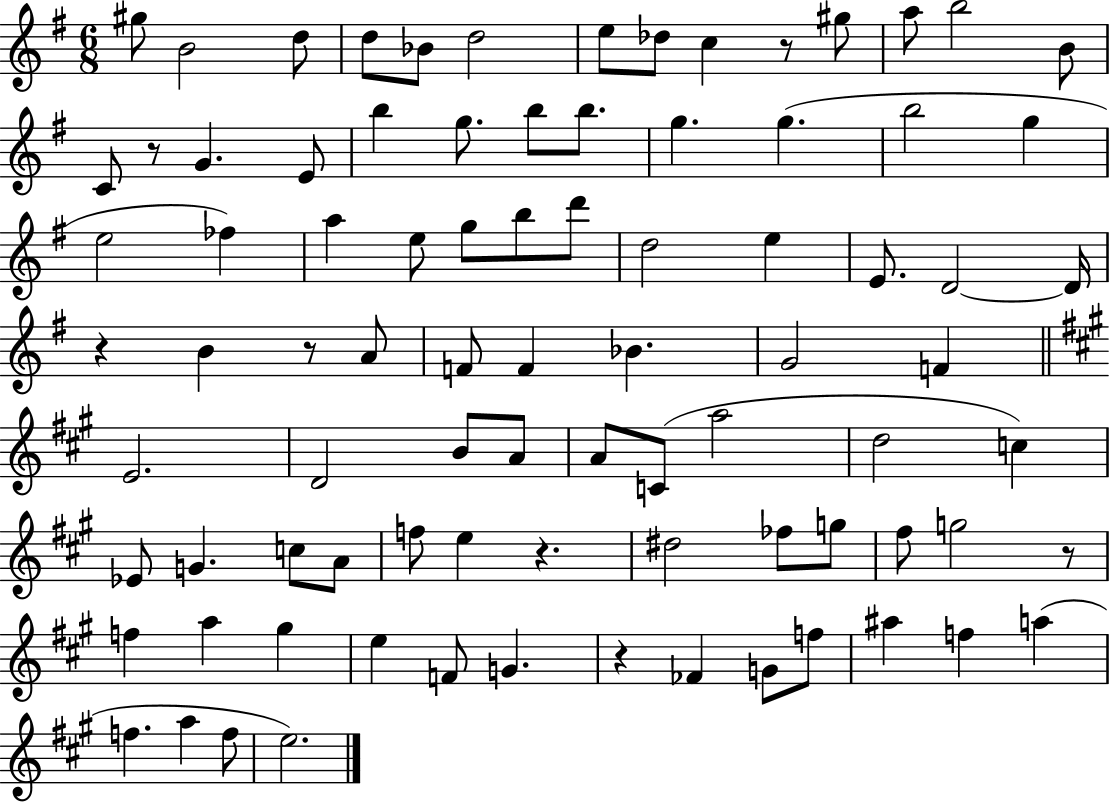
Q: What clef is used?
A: treble